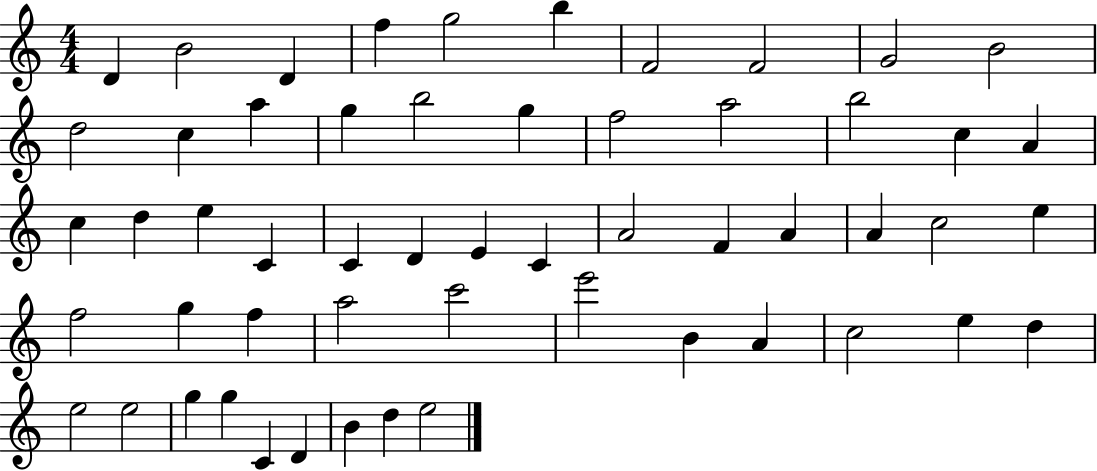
{
  \clef treble
  \numericTimeSignature
  \time 4/4
  \key c \major
  d'4 b'2 d'4 | f''4 g''2 b''4 | f'2 f'2 | g'2 b'2 | \break d''2 c''4 a''4 | g''4 b''2 g''4 | f''2 a''2 | b''2 c''4 a'4 | \break c''4 d''4 e''4 c'4 | c'4 d'4 e'4 c'4 | a'2 f'4 a'4 | a'4 c''2 e''4 | \break f''2 g''4 f''4 | a''2 c'''2 | e'''2 b'4 a'4 | c''2 e''4 d''4 | \break e''2 e''2 | g''4 g''4 c'4 d'4 | b'4 d''4 e''2 | \bar "|."
}